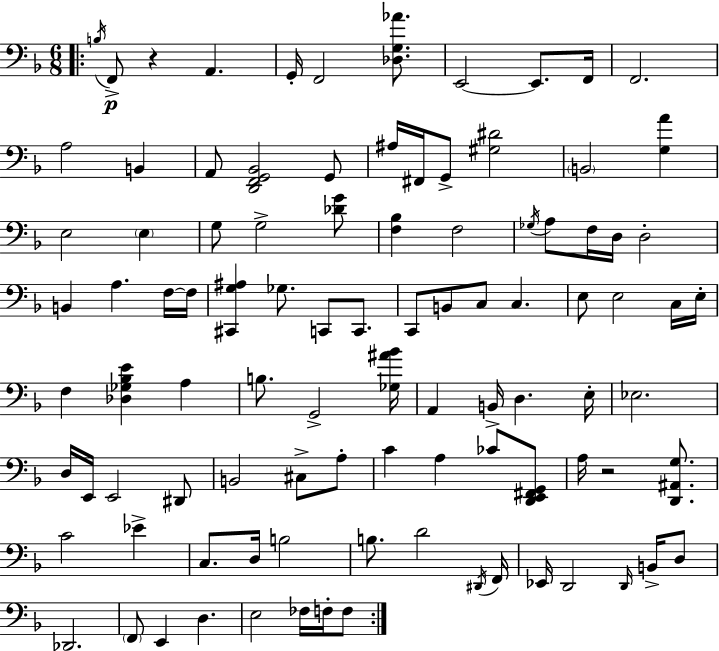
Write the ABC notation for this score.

X:1
T:
M:6/8
L:1/8
K:F clef=bass
|: {/=B,/2} !p!!accent!F,, z2 A,,3 | .G,,/2 F,,4 [_D,G,_A]3/2 | E,,4- E,,3/2 F,,/2 | F,,6 |
A,4 =B,,2 | A,, [D,,F,,G,,B,,]4 G,, | ^A,/2 ^F,,/2 !accent!G,, [^G,^D]4 | =B,,4 [G,A]2 |
E,4 E,2 | G, !accent!G,4 [_DG] | [F,B,]2 F,4 | {/_G,/2} A, F,/2 D,/2 .D,4 |
=B,,2 A,3 F,/2- F,/2 | [^C,,G,^A,]2 _G,3/2 =C,, =C,,3/2 | C,, =B,, C, C,3 | E, E,4 C,/2 .E,/2 |
F,2 [_D,_G,B,E]2 A,2 | =B,3/2 !accent!G,,4 [_G,^A_B]/2 | A,,2 !accent!=B,,/2 D,3 .E,/2 | _E,6 |
D,/2 E,,/2 E,,4 ^D,, | =B,,4 !accent!^C, .A, | C2 A,2 _C [D,,E,,^F,,G,,] | A,/2 z4 [D,,^A,,G,]3/2 |
C4 !accent!_E2 | C,3/2 D,/2 =B,4 | =B,3/2 D4 {/^D,,/2} F,,/2 | _E,,/2 D,,4 {D,,/2} !accent!=B,,/2 D, |
_D,,6 | F,, E,,2 D,3 | E,4 _F,/2 .=F,/2 =F, :|